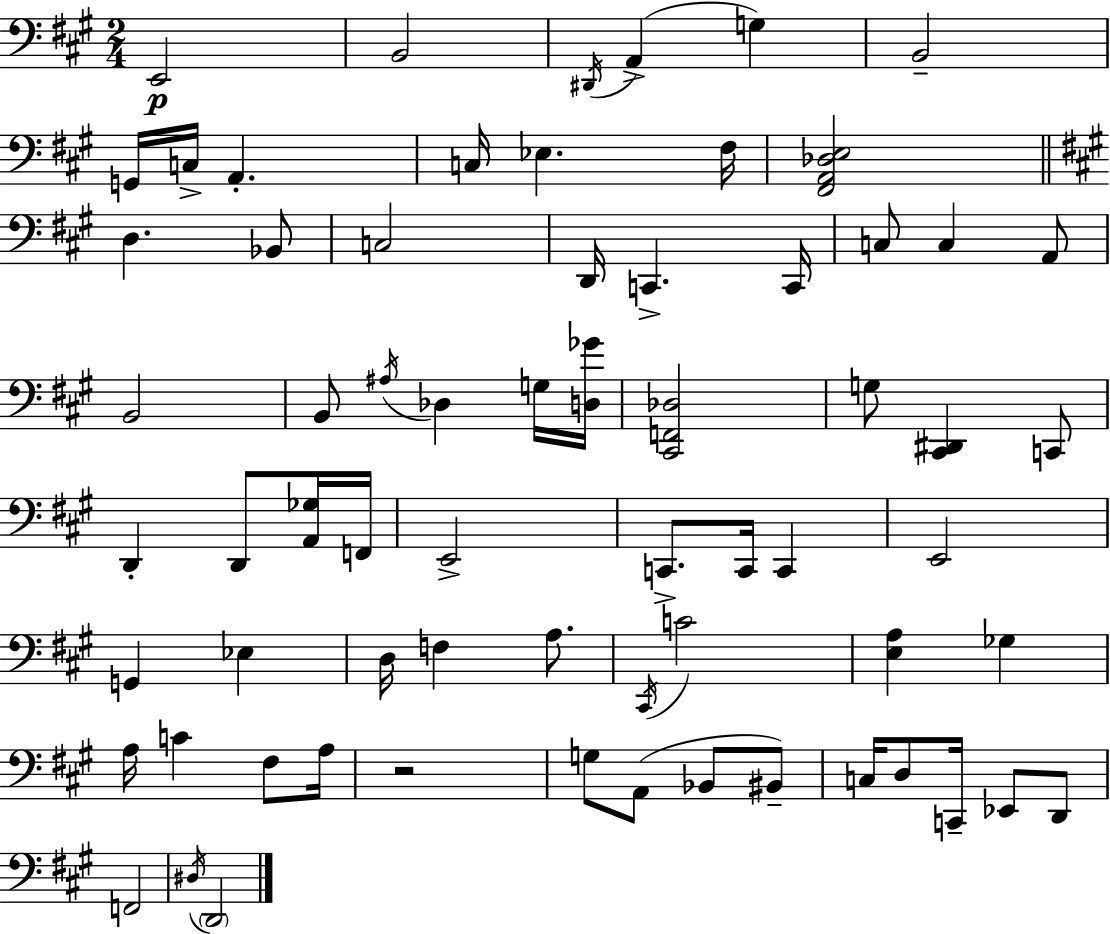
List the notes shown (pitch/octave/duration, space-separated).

E2/h B2/h {D#2/s} A2/q G3/q B2/h G2/s C3/s A2/q. C3/s Eb3/q. F#3/s [F#2,A2,Db3,E3]/h D3/q. Bb2/e C3/h D2/s C2/q. C2/s C3/e C3/q A2/e B2/h B2/e {A#3/s} Db3/q G3/s [D3,Gb4]/s [C#2,F2,Db3]/h G3/e [C#2,D#2]/q C2/e D2/q D2/e [A2,Gb3]/s F2/s E2/h C2/e. C2/s C2/q E2/h G2/q Eb3/q D3/s F3/q A3/e. {C#2/s} C4/h [E3,A3]/q Gb3/q A3/s C4/q F#3/e A3/s R/h G3/e A2/e Bb2/e B#2/e C3/s D3/e C2/s Eb2/e D2/e F2/h {D#3/s} D2/h